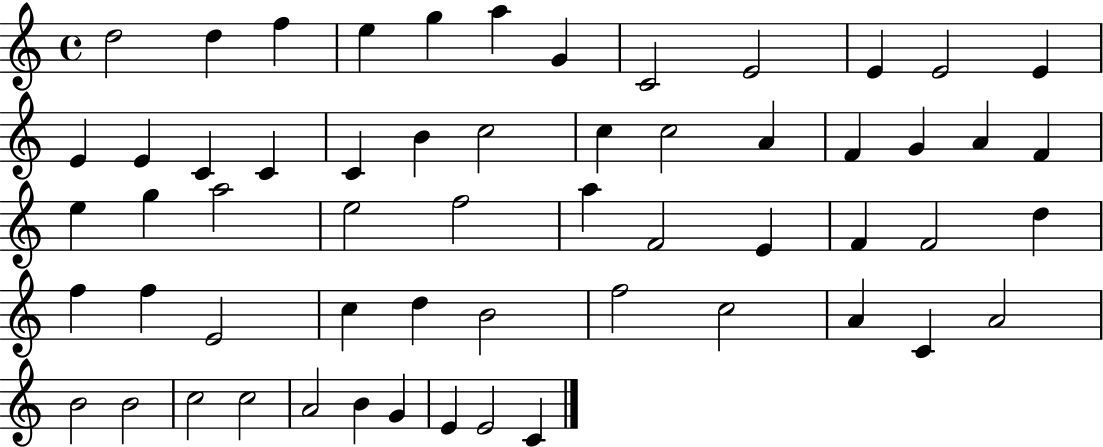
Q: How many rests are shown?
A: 0